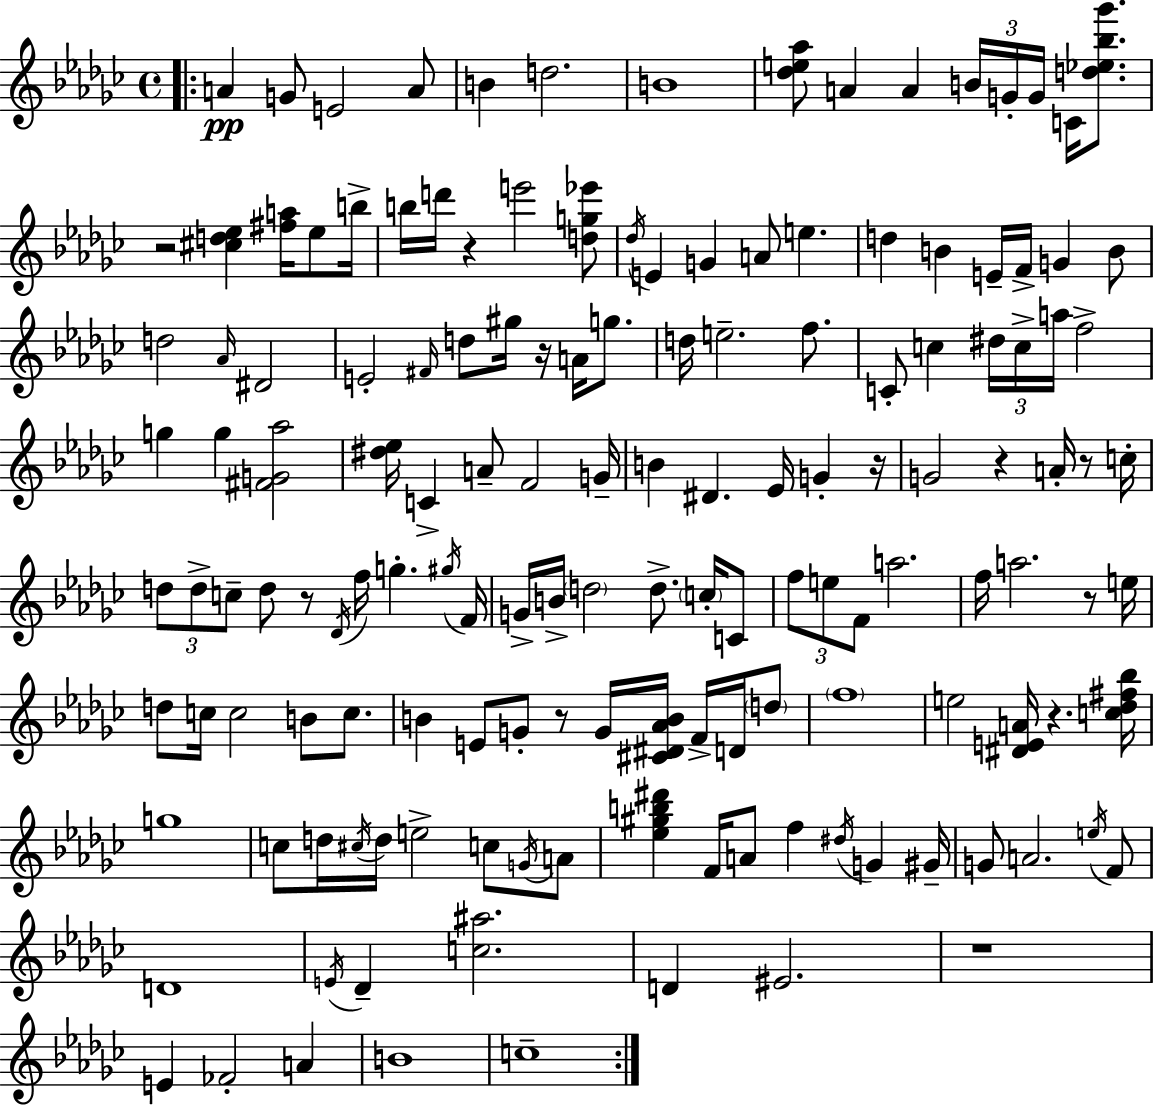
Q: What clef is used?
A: treble